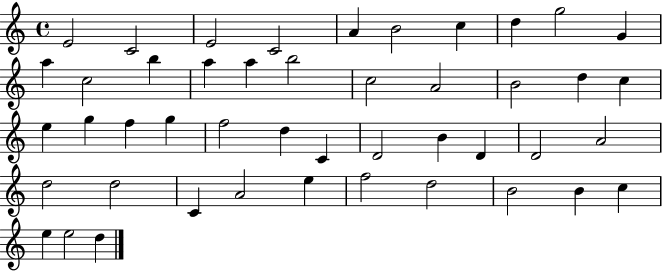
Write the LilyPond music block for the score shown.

{
  \clef treble
  \time 4/4
  \defaultTimeSignature
  \key c \major
  e'2 c'2 | e'2 c'2 | a'4 b'2 c''4 | d''4 g''2 g'4 | \break a''4 c''2 b''4 | a''4 a''4 b''2 | c''2 a'2 | b'2 d''4 c''4 | \break e''4 g''4 f''4 g''4 | f''2 d''4 c'4 | d'2 b'4 d'4 | d'2 a'2 | \break d''2 d''2 | c'4 a'2 e''4 | f''2 d''2 | b'2 b'4 c''4 | \break e''4 e''2 d''4 | \bar "|."
}